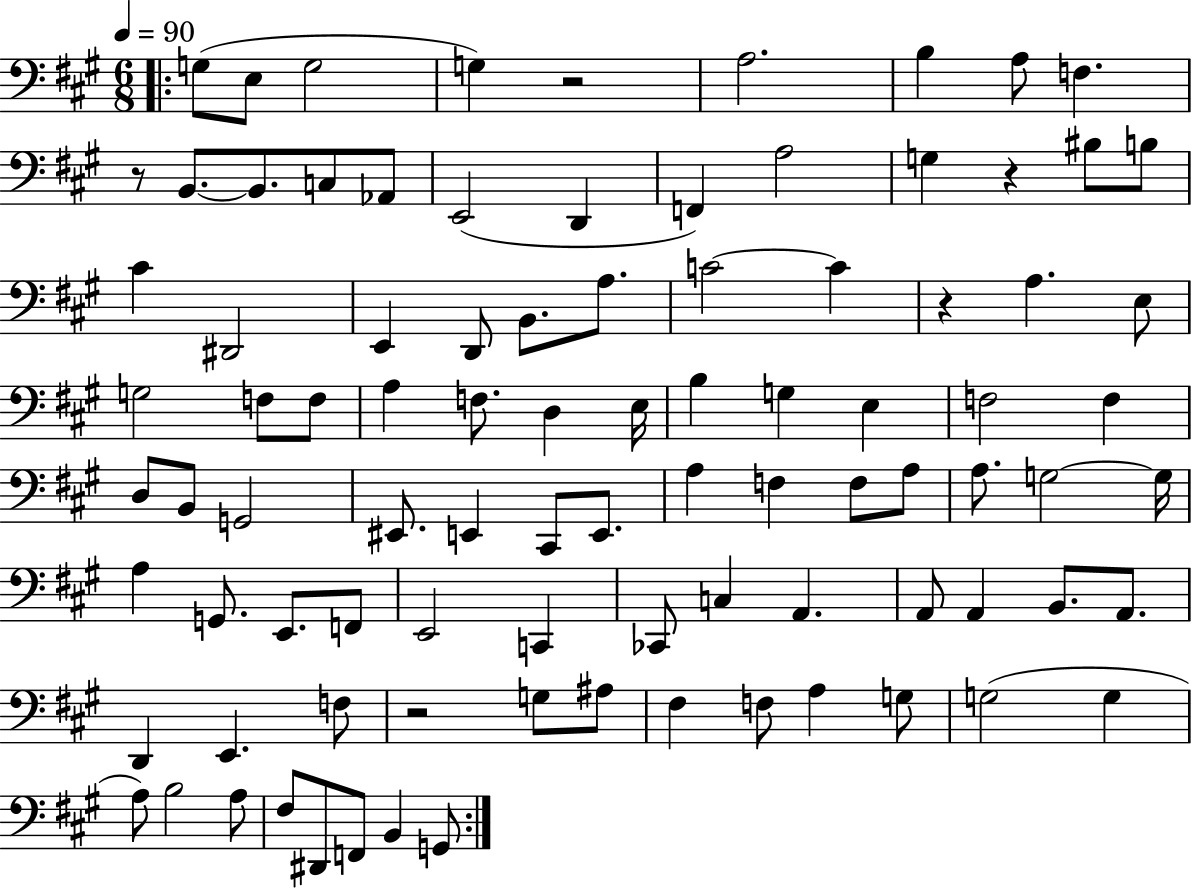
X:1
T:
M:6/8
L:1/8
Q:1/4=90
K:A clef=bass
|: (=G, E, =G,4 | =G,2) z4 | A,6 | B,2 A, =F,3 |
z B,,3/2- B,,3/2 =C, _A,, | (E,,4 D,,2 | =F,,2) A,4 | =G,2 z2 ^B, =B, |
C2 ^D,,4 | E,,2 D,, B,,3/2 A,3/2 | =C4- =C2 | z2 A,3 E, |
=G,4 =F, =F, | A,2 =F,3/2 D,2 E,/2 | B,2 =G,2 E,2 | =F,4 =F,2 |
D, B,, =G,,4 | ^E,,3/2 =E,,2 C,, =E,,3/2 | A,2 =F,2 =F, A, | A,3/2 =G,4- =G,/2 |
A,2 =G,,3/2 E,,3/2 =F,, | E,,4 =C,,2 | _C,, =C,2 A,,3 | A,, A,,2 B,,3/2 A,,3/2 |
D,,2 E,,3 =F, | z4 =G, ^A, | F,2 =F, A,2 =G, | (=G,4 =G,2 |
A,) B,4 A, | F, ^D,, =F,, B,,2 =G,, :|